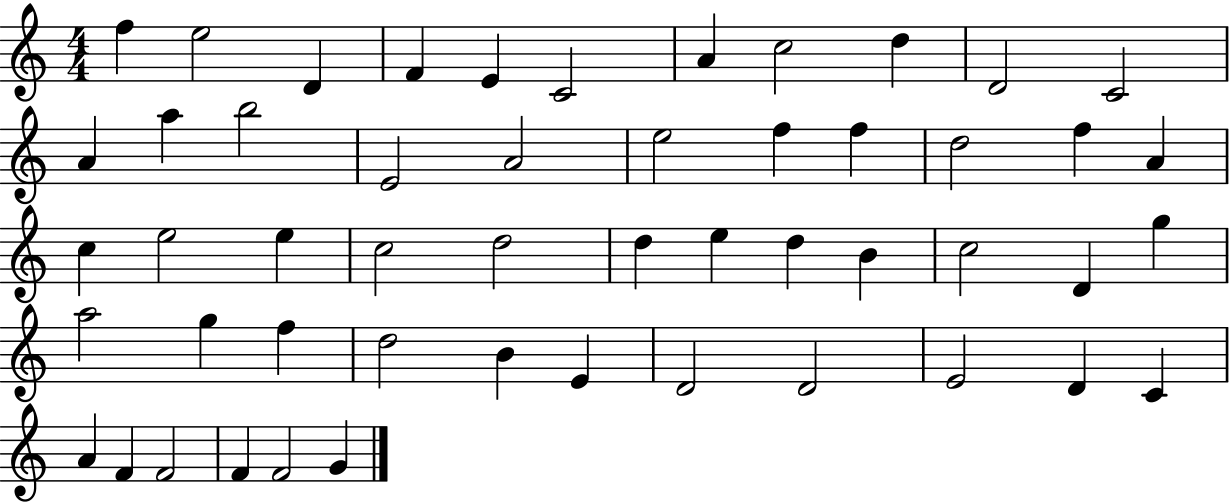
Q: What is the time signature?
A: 4/4